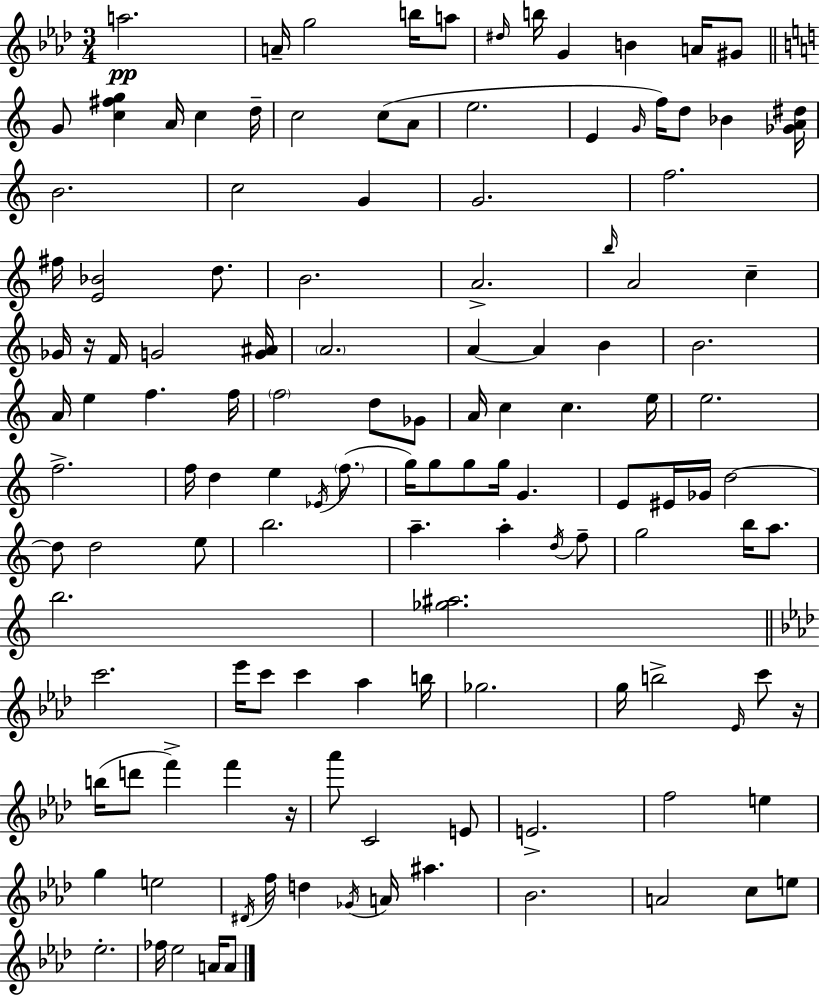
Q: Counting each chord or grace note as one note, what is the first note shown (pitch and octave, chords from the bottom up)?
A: A5